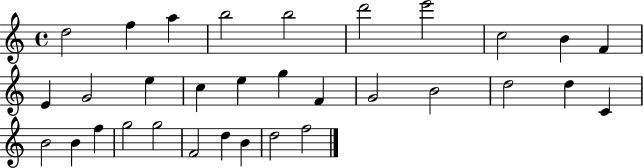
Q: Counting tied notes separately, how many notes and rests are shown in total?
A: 32